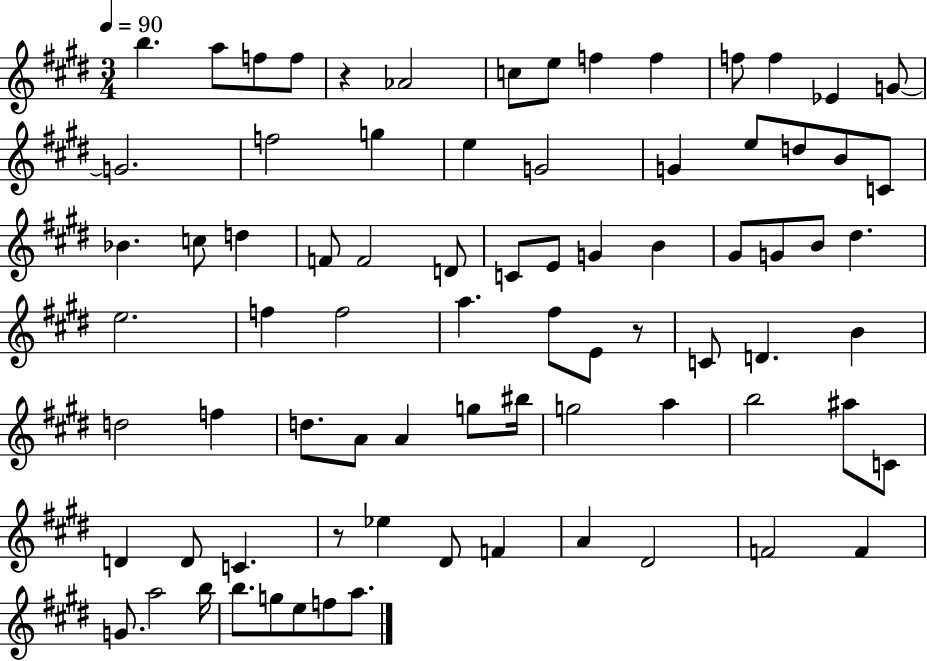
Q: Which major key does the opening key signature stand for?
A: E major